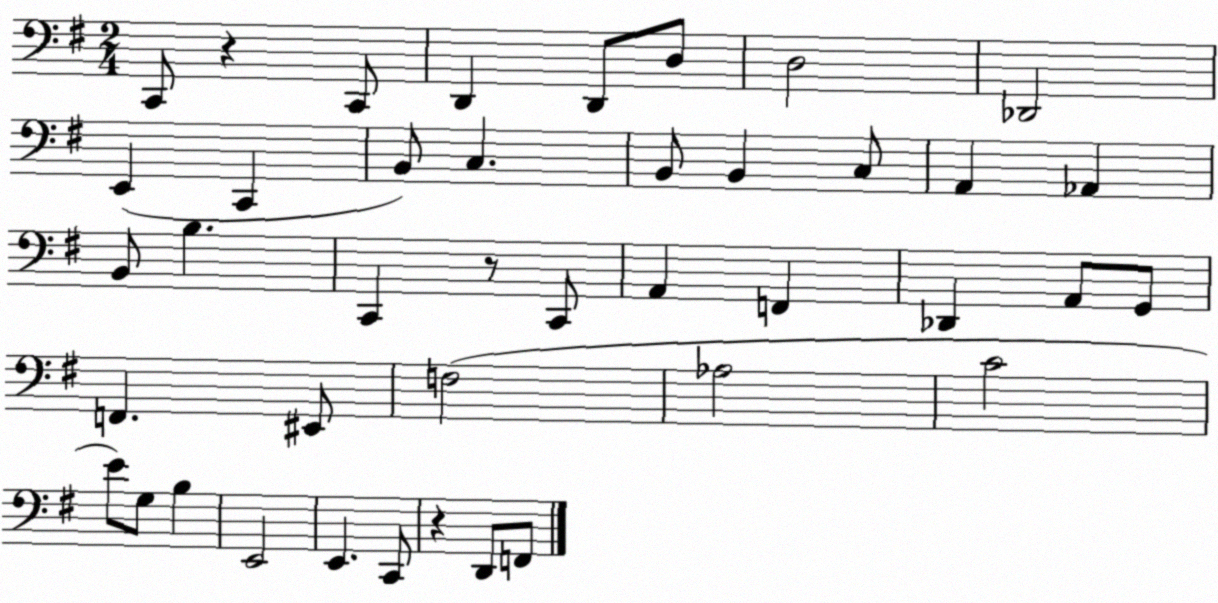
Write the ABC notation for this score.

X:1
T:
M:2/4
L:1/8
K:G clef=bass
C,, z2 C,, | D,,2 D,, D, | D,4 | _D,,4 |
(E,,2 C,,2 | B,,) C,3 | B,, B,,2 C, | A,,2 _A,,2 |
B,, B,3 | C,,2 z C,, | A,,2 =F,,2 | _D,,2 A,, G,, |
=F,,3 ^E,, | (=F,4 | _A,4 | C4 |
E) G, B,2 | E,,4 | E,,3 C,, | z2 D,, =F,, |]